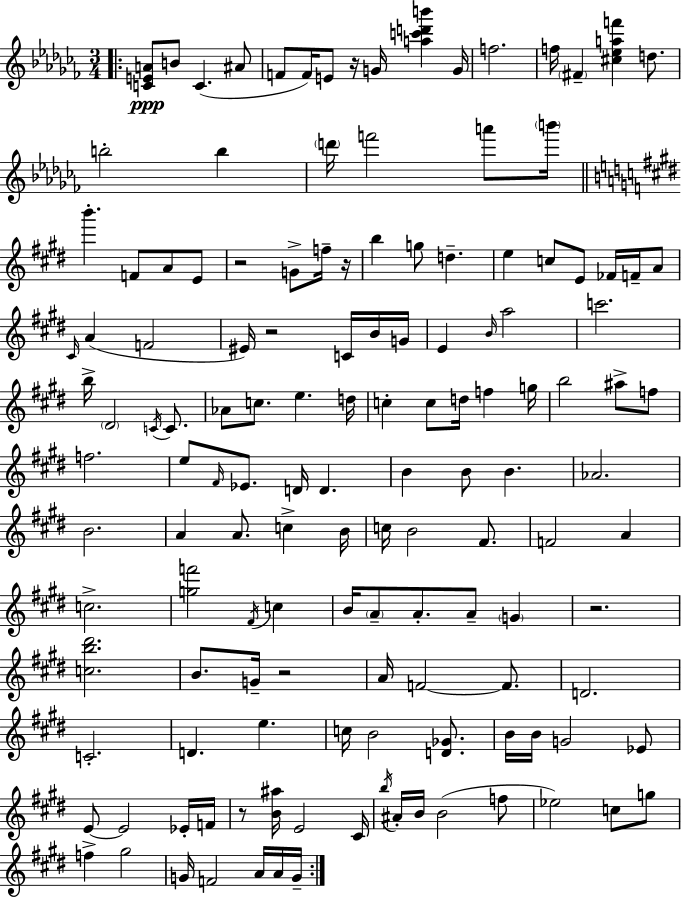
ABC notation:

X:1
T:
M:3/4
L:1/8
K:Abm
|: !ppp![=C=E=A] =B (=C3 ^A | =F =F/2) =E z/2 =G/2 [=a=c'=d'=b']2 =G/2 | =f6 | =f/2 !tenuto!^F2 [^ce=a=f']2 =d3/2 |
.=b4 =b2 | =d'/2 =f'4 =a' =b'/2 ||
K:E
.b'3 =F A E | z4 !accent!=G !tenuto!=f/2 z/2 | b2 =g !tenuto!=d3 | e2 =c E _F/2 !tenuto!=F/2 A |
{C/2} (A2 =F4 | ^E/2) z4 =C/2 B/2 =G/2 | E2 {B/2} a4 | =c'6 |
!accent!b/2 D4 {/=C/2} =C3/2 | _A =c3/2 e3 =d/2 | .=c2 =c =d/2 =f2 =g/2 | b4 !accent!^a =f |
=f6 | e {F/2} _E3/2 =D/2 =D3 | B2 B B3 | _A6 |
B6 | A2 A3/2 !accent!=c2 B/2 | =c/2 B4 F3/2 | =F4 A2 |
!accent!=c6 | [=g=f']4 {/^F/2} =c2 | B/2 !tenuto!A .A3/2 !tenuto!A =G2 | z6 |
[=cbd']6 | B3/2 !tenuto!=G/2 z4 | A/2 =F4- =F3/2 | =D6 |
.=C6 | =D3 e3 | =c/2 B4 [=D_G]3/2 | B/2 B/2 =G4 _E |
E- E4 ._E/2 =F/2 | z [B^a]/2 E4 C/2 | {/b/2} .^A/2 B/2 (B4 =f | _e4) =c =g |
!accent!=f2 g4 | =G/2 =F4 A/2 A/2 !tenuto!=G/2 :|